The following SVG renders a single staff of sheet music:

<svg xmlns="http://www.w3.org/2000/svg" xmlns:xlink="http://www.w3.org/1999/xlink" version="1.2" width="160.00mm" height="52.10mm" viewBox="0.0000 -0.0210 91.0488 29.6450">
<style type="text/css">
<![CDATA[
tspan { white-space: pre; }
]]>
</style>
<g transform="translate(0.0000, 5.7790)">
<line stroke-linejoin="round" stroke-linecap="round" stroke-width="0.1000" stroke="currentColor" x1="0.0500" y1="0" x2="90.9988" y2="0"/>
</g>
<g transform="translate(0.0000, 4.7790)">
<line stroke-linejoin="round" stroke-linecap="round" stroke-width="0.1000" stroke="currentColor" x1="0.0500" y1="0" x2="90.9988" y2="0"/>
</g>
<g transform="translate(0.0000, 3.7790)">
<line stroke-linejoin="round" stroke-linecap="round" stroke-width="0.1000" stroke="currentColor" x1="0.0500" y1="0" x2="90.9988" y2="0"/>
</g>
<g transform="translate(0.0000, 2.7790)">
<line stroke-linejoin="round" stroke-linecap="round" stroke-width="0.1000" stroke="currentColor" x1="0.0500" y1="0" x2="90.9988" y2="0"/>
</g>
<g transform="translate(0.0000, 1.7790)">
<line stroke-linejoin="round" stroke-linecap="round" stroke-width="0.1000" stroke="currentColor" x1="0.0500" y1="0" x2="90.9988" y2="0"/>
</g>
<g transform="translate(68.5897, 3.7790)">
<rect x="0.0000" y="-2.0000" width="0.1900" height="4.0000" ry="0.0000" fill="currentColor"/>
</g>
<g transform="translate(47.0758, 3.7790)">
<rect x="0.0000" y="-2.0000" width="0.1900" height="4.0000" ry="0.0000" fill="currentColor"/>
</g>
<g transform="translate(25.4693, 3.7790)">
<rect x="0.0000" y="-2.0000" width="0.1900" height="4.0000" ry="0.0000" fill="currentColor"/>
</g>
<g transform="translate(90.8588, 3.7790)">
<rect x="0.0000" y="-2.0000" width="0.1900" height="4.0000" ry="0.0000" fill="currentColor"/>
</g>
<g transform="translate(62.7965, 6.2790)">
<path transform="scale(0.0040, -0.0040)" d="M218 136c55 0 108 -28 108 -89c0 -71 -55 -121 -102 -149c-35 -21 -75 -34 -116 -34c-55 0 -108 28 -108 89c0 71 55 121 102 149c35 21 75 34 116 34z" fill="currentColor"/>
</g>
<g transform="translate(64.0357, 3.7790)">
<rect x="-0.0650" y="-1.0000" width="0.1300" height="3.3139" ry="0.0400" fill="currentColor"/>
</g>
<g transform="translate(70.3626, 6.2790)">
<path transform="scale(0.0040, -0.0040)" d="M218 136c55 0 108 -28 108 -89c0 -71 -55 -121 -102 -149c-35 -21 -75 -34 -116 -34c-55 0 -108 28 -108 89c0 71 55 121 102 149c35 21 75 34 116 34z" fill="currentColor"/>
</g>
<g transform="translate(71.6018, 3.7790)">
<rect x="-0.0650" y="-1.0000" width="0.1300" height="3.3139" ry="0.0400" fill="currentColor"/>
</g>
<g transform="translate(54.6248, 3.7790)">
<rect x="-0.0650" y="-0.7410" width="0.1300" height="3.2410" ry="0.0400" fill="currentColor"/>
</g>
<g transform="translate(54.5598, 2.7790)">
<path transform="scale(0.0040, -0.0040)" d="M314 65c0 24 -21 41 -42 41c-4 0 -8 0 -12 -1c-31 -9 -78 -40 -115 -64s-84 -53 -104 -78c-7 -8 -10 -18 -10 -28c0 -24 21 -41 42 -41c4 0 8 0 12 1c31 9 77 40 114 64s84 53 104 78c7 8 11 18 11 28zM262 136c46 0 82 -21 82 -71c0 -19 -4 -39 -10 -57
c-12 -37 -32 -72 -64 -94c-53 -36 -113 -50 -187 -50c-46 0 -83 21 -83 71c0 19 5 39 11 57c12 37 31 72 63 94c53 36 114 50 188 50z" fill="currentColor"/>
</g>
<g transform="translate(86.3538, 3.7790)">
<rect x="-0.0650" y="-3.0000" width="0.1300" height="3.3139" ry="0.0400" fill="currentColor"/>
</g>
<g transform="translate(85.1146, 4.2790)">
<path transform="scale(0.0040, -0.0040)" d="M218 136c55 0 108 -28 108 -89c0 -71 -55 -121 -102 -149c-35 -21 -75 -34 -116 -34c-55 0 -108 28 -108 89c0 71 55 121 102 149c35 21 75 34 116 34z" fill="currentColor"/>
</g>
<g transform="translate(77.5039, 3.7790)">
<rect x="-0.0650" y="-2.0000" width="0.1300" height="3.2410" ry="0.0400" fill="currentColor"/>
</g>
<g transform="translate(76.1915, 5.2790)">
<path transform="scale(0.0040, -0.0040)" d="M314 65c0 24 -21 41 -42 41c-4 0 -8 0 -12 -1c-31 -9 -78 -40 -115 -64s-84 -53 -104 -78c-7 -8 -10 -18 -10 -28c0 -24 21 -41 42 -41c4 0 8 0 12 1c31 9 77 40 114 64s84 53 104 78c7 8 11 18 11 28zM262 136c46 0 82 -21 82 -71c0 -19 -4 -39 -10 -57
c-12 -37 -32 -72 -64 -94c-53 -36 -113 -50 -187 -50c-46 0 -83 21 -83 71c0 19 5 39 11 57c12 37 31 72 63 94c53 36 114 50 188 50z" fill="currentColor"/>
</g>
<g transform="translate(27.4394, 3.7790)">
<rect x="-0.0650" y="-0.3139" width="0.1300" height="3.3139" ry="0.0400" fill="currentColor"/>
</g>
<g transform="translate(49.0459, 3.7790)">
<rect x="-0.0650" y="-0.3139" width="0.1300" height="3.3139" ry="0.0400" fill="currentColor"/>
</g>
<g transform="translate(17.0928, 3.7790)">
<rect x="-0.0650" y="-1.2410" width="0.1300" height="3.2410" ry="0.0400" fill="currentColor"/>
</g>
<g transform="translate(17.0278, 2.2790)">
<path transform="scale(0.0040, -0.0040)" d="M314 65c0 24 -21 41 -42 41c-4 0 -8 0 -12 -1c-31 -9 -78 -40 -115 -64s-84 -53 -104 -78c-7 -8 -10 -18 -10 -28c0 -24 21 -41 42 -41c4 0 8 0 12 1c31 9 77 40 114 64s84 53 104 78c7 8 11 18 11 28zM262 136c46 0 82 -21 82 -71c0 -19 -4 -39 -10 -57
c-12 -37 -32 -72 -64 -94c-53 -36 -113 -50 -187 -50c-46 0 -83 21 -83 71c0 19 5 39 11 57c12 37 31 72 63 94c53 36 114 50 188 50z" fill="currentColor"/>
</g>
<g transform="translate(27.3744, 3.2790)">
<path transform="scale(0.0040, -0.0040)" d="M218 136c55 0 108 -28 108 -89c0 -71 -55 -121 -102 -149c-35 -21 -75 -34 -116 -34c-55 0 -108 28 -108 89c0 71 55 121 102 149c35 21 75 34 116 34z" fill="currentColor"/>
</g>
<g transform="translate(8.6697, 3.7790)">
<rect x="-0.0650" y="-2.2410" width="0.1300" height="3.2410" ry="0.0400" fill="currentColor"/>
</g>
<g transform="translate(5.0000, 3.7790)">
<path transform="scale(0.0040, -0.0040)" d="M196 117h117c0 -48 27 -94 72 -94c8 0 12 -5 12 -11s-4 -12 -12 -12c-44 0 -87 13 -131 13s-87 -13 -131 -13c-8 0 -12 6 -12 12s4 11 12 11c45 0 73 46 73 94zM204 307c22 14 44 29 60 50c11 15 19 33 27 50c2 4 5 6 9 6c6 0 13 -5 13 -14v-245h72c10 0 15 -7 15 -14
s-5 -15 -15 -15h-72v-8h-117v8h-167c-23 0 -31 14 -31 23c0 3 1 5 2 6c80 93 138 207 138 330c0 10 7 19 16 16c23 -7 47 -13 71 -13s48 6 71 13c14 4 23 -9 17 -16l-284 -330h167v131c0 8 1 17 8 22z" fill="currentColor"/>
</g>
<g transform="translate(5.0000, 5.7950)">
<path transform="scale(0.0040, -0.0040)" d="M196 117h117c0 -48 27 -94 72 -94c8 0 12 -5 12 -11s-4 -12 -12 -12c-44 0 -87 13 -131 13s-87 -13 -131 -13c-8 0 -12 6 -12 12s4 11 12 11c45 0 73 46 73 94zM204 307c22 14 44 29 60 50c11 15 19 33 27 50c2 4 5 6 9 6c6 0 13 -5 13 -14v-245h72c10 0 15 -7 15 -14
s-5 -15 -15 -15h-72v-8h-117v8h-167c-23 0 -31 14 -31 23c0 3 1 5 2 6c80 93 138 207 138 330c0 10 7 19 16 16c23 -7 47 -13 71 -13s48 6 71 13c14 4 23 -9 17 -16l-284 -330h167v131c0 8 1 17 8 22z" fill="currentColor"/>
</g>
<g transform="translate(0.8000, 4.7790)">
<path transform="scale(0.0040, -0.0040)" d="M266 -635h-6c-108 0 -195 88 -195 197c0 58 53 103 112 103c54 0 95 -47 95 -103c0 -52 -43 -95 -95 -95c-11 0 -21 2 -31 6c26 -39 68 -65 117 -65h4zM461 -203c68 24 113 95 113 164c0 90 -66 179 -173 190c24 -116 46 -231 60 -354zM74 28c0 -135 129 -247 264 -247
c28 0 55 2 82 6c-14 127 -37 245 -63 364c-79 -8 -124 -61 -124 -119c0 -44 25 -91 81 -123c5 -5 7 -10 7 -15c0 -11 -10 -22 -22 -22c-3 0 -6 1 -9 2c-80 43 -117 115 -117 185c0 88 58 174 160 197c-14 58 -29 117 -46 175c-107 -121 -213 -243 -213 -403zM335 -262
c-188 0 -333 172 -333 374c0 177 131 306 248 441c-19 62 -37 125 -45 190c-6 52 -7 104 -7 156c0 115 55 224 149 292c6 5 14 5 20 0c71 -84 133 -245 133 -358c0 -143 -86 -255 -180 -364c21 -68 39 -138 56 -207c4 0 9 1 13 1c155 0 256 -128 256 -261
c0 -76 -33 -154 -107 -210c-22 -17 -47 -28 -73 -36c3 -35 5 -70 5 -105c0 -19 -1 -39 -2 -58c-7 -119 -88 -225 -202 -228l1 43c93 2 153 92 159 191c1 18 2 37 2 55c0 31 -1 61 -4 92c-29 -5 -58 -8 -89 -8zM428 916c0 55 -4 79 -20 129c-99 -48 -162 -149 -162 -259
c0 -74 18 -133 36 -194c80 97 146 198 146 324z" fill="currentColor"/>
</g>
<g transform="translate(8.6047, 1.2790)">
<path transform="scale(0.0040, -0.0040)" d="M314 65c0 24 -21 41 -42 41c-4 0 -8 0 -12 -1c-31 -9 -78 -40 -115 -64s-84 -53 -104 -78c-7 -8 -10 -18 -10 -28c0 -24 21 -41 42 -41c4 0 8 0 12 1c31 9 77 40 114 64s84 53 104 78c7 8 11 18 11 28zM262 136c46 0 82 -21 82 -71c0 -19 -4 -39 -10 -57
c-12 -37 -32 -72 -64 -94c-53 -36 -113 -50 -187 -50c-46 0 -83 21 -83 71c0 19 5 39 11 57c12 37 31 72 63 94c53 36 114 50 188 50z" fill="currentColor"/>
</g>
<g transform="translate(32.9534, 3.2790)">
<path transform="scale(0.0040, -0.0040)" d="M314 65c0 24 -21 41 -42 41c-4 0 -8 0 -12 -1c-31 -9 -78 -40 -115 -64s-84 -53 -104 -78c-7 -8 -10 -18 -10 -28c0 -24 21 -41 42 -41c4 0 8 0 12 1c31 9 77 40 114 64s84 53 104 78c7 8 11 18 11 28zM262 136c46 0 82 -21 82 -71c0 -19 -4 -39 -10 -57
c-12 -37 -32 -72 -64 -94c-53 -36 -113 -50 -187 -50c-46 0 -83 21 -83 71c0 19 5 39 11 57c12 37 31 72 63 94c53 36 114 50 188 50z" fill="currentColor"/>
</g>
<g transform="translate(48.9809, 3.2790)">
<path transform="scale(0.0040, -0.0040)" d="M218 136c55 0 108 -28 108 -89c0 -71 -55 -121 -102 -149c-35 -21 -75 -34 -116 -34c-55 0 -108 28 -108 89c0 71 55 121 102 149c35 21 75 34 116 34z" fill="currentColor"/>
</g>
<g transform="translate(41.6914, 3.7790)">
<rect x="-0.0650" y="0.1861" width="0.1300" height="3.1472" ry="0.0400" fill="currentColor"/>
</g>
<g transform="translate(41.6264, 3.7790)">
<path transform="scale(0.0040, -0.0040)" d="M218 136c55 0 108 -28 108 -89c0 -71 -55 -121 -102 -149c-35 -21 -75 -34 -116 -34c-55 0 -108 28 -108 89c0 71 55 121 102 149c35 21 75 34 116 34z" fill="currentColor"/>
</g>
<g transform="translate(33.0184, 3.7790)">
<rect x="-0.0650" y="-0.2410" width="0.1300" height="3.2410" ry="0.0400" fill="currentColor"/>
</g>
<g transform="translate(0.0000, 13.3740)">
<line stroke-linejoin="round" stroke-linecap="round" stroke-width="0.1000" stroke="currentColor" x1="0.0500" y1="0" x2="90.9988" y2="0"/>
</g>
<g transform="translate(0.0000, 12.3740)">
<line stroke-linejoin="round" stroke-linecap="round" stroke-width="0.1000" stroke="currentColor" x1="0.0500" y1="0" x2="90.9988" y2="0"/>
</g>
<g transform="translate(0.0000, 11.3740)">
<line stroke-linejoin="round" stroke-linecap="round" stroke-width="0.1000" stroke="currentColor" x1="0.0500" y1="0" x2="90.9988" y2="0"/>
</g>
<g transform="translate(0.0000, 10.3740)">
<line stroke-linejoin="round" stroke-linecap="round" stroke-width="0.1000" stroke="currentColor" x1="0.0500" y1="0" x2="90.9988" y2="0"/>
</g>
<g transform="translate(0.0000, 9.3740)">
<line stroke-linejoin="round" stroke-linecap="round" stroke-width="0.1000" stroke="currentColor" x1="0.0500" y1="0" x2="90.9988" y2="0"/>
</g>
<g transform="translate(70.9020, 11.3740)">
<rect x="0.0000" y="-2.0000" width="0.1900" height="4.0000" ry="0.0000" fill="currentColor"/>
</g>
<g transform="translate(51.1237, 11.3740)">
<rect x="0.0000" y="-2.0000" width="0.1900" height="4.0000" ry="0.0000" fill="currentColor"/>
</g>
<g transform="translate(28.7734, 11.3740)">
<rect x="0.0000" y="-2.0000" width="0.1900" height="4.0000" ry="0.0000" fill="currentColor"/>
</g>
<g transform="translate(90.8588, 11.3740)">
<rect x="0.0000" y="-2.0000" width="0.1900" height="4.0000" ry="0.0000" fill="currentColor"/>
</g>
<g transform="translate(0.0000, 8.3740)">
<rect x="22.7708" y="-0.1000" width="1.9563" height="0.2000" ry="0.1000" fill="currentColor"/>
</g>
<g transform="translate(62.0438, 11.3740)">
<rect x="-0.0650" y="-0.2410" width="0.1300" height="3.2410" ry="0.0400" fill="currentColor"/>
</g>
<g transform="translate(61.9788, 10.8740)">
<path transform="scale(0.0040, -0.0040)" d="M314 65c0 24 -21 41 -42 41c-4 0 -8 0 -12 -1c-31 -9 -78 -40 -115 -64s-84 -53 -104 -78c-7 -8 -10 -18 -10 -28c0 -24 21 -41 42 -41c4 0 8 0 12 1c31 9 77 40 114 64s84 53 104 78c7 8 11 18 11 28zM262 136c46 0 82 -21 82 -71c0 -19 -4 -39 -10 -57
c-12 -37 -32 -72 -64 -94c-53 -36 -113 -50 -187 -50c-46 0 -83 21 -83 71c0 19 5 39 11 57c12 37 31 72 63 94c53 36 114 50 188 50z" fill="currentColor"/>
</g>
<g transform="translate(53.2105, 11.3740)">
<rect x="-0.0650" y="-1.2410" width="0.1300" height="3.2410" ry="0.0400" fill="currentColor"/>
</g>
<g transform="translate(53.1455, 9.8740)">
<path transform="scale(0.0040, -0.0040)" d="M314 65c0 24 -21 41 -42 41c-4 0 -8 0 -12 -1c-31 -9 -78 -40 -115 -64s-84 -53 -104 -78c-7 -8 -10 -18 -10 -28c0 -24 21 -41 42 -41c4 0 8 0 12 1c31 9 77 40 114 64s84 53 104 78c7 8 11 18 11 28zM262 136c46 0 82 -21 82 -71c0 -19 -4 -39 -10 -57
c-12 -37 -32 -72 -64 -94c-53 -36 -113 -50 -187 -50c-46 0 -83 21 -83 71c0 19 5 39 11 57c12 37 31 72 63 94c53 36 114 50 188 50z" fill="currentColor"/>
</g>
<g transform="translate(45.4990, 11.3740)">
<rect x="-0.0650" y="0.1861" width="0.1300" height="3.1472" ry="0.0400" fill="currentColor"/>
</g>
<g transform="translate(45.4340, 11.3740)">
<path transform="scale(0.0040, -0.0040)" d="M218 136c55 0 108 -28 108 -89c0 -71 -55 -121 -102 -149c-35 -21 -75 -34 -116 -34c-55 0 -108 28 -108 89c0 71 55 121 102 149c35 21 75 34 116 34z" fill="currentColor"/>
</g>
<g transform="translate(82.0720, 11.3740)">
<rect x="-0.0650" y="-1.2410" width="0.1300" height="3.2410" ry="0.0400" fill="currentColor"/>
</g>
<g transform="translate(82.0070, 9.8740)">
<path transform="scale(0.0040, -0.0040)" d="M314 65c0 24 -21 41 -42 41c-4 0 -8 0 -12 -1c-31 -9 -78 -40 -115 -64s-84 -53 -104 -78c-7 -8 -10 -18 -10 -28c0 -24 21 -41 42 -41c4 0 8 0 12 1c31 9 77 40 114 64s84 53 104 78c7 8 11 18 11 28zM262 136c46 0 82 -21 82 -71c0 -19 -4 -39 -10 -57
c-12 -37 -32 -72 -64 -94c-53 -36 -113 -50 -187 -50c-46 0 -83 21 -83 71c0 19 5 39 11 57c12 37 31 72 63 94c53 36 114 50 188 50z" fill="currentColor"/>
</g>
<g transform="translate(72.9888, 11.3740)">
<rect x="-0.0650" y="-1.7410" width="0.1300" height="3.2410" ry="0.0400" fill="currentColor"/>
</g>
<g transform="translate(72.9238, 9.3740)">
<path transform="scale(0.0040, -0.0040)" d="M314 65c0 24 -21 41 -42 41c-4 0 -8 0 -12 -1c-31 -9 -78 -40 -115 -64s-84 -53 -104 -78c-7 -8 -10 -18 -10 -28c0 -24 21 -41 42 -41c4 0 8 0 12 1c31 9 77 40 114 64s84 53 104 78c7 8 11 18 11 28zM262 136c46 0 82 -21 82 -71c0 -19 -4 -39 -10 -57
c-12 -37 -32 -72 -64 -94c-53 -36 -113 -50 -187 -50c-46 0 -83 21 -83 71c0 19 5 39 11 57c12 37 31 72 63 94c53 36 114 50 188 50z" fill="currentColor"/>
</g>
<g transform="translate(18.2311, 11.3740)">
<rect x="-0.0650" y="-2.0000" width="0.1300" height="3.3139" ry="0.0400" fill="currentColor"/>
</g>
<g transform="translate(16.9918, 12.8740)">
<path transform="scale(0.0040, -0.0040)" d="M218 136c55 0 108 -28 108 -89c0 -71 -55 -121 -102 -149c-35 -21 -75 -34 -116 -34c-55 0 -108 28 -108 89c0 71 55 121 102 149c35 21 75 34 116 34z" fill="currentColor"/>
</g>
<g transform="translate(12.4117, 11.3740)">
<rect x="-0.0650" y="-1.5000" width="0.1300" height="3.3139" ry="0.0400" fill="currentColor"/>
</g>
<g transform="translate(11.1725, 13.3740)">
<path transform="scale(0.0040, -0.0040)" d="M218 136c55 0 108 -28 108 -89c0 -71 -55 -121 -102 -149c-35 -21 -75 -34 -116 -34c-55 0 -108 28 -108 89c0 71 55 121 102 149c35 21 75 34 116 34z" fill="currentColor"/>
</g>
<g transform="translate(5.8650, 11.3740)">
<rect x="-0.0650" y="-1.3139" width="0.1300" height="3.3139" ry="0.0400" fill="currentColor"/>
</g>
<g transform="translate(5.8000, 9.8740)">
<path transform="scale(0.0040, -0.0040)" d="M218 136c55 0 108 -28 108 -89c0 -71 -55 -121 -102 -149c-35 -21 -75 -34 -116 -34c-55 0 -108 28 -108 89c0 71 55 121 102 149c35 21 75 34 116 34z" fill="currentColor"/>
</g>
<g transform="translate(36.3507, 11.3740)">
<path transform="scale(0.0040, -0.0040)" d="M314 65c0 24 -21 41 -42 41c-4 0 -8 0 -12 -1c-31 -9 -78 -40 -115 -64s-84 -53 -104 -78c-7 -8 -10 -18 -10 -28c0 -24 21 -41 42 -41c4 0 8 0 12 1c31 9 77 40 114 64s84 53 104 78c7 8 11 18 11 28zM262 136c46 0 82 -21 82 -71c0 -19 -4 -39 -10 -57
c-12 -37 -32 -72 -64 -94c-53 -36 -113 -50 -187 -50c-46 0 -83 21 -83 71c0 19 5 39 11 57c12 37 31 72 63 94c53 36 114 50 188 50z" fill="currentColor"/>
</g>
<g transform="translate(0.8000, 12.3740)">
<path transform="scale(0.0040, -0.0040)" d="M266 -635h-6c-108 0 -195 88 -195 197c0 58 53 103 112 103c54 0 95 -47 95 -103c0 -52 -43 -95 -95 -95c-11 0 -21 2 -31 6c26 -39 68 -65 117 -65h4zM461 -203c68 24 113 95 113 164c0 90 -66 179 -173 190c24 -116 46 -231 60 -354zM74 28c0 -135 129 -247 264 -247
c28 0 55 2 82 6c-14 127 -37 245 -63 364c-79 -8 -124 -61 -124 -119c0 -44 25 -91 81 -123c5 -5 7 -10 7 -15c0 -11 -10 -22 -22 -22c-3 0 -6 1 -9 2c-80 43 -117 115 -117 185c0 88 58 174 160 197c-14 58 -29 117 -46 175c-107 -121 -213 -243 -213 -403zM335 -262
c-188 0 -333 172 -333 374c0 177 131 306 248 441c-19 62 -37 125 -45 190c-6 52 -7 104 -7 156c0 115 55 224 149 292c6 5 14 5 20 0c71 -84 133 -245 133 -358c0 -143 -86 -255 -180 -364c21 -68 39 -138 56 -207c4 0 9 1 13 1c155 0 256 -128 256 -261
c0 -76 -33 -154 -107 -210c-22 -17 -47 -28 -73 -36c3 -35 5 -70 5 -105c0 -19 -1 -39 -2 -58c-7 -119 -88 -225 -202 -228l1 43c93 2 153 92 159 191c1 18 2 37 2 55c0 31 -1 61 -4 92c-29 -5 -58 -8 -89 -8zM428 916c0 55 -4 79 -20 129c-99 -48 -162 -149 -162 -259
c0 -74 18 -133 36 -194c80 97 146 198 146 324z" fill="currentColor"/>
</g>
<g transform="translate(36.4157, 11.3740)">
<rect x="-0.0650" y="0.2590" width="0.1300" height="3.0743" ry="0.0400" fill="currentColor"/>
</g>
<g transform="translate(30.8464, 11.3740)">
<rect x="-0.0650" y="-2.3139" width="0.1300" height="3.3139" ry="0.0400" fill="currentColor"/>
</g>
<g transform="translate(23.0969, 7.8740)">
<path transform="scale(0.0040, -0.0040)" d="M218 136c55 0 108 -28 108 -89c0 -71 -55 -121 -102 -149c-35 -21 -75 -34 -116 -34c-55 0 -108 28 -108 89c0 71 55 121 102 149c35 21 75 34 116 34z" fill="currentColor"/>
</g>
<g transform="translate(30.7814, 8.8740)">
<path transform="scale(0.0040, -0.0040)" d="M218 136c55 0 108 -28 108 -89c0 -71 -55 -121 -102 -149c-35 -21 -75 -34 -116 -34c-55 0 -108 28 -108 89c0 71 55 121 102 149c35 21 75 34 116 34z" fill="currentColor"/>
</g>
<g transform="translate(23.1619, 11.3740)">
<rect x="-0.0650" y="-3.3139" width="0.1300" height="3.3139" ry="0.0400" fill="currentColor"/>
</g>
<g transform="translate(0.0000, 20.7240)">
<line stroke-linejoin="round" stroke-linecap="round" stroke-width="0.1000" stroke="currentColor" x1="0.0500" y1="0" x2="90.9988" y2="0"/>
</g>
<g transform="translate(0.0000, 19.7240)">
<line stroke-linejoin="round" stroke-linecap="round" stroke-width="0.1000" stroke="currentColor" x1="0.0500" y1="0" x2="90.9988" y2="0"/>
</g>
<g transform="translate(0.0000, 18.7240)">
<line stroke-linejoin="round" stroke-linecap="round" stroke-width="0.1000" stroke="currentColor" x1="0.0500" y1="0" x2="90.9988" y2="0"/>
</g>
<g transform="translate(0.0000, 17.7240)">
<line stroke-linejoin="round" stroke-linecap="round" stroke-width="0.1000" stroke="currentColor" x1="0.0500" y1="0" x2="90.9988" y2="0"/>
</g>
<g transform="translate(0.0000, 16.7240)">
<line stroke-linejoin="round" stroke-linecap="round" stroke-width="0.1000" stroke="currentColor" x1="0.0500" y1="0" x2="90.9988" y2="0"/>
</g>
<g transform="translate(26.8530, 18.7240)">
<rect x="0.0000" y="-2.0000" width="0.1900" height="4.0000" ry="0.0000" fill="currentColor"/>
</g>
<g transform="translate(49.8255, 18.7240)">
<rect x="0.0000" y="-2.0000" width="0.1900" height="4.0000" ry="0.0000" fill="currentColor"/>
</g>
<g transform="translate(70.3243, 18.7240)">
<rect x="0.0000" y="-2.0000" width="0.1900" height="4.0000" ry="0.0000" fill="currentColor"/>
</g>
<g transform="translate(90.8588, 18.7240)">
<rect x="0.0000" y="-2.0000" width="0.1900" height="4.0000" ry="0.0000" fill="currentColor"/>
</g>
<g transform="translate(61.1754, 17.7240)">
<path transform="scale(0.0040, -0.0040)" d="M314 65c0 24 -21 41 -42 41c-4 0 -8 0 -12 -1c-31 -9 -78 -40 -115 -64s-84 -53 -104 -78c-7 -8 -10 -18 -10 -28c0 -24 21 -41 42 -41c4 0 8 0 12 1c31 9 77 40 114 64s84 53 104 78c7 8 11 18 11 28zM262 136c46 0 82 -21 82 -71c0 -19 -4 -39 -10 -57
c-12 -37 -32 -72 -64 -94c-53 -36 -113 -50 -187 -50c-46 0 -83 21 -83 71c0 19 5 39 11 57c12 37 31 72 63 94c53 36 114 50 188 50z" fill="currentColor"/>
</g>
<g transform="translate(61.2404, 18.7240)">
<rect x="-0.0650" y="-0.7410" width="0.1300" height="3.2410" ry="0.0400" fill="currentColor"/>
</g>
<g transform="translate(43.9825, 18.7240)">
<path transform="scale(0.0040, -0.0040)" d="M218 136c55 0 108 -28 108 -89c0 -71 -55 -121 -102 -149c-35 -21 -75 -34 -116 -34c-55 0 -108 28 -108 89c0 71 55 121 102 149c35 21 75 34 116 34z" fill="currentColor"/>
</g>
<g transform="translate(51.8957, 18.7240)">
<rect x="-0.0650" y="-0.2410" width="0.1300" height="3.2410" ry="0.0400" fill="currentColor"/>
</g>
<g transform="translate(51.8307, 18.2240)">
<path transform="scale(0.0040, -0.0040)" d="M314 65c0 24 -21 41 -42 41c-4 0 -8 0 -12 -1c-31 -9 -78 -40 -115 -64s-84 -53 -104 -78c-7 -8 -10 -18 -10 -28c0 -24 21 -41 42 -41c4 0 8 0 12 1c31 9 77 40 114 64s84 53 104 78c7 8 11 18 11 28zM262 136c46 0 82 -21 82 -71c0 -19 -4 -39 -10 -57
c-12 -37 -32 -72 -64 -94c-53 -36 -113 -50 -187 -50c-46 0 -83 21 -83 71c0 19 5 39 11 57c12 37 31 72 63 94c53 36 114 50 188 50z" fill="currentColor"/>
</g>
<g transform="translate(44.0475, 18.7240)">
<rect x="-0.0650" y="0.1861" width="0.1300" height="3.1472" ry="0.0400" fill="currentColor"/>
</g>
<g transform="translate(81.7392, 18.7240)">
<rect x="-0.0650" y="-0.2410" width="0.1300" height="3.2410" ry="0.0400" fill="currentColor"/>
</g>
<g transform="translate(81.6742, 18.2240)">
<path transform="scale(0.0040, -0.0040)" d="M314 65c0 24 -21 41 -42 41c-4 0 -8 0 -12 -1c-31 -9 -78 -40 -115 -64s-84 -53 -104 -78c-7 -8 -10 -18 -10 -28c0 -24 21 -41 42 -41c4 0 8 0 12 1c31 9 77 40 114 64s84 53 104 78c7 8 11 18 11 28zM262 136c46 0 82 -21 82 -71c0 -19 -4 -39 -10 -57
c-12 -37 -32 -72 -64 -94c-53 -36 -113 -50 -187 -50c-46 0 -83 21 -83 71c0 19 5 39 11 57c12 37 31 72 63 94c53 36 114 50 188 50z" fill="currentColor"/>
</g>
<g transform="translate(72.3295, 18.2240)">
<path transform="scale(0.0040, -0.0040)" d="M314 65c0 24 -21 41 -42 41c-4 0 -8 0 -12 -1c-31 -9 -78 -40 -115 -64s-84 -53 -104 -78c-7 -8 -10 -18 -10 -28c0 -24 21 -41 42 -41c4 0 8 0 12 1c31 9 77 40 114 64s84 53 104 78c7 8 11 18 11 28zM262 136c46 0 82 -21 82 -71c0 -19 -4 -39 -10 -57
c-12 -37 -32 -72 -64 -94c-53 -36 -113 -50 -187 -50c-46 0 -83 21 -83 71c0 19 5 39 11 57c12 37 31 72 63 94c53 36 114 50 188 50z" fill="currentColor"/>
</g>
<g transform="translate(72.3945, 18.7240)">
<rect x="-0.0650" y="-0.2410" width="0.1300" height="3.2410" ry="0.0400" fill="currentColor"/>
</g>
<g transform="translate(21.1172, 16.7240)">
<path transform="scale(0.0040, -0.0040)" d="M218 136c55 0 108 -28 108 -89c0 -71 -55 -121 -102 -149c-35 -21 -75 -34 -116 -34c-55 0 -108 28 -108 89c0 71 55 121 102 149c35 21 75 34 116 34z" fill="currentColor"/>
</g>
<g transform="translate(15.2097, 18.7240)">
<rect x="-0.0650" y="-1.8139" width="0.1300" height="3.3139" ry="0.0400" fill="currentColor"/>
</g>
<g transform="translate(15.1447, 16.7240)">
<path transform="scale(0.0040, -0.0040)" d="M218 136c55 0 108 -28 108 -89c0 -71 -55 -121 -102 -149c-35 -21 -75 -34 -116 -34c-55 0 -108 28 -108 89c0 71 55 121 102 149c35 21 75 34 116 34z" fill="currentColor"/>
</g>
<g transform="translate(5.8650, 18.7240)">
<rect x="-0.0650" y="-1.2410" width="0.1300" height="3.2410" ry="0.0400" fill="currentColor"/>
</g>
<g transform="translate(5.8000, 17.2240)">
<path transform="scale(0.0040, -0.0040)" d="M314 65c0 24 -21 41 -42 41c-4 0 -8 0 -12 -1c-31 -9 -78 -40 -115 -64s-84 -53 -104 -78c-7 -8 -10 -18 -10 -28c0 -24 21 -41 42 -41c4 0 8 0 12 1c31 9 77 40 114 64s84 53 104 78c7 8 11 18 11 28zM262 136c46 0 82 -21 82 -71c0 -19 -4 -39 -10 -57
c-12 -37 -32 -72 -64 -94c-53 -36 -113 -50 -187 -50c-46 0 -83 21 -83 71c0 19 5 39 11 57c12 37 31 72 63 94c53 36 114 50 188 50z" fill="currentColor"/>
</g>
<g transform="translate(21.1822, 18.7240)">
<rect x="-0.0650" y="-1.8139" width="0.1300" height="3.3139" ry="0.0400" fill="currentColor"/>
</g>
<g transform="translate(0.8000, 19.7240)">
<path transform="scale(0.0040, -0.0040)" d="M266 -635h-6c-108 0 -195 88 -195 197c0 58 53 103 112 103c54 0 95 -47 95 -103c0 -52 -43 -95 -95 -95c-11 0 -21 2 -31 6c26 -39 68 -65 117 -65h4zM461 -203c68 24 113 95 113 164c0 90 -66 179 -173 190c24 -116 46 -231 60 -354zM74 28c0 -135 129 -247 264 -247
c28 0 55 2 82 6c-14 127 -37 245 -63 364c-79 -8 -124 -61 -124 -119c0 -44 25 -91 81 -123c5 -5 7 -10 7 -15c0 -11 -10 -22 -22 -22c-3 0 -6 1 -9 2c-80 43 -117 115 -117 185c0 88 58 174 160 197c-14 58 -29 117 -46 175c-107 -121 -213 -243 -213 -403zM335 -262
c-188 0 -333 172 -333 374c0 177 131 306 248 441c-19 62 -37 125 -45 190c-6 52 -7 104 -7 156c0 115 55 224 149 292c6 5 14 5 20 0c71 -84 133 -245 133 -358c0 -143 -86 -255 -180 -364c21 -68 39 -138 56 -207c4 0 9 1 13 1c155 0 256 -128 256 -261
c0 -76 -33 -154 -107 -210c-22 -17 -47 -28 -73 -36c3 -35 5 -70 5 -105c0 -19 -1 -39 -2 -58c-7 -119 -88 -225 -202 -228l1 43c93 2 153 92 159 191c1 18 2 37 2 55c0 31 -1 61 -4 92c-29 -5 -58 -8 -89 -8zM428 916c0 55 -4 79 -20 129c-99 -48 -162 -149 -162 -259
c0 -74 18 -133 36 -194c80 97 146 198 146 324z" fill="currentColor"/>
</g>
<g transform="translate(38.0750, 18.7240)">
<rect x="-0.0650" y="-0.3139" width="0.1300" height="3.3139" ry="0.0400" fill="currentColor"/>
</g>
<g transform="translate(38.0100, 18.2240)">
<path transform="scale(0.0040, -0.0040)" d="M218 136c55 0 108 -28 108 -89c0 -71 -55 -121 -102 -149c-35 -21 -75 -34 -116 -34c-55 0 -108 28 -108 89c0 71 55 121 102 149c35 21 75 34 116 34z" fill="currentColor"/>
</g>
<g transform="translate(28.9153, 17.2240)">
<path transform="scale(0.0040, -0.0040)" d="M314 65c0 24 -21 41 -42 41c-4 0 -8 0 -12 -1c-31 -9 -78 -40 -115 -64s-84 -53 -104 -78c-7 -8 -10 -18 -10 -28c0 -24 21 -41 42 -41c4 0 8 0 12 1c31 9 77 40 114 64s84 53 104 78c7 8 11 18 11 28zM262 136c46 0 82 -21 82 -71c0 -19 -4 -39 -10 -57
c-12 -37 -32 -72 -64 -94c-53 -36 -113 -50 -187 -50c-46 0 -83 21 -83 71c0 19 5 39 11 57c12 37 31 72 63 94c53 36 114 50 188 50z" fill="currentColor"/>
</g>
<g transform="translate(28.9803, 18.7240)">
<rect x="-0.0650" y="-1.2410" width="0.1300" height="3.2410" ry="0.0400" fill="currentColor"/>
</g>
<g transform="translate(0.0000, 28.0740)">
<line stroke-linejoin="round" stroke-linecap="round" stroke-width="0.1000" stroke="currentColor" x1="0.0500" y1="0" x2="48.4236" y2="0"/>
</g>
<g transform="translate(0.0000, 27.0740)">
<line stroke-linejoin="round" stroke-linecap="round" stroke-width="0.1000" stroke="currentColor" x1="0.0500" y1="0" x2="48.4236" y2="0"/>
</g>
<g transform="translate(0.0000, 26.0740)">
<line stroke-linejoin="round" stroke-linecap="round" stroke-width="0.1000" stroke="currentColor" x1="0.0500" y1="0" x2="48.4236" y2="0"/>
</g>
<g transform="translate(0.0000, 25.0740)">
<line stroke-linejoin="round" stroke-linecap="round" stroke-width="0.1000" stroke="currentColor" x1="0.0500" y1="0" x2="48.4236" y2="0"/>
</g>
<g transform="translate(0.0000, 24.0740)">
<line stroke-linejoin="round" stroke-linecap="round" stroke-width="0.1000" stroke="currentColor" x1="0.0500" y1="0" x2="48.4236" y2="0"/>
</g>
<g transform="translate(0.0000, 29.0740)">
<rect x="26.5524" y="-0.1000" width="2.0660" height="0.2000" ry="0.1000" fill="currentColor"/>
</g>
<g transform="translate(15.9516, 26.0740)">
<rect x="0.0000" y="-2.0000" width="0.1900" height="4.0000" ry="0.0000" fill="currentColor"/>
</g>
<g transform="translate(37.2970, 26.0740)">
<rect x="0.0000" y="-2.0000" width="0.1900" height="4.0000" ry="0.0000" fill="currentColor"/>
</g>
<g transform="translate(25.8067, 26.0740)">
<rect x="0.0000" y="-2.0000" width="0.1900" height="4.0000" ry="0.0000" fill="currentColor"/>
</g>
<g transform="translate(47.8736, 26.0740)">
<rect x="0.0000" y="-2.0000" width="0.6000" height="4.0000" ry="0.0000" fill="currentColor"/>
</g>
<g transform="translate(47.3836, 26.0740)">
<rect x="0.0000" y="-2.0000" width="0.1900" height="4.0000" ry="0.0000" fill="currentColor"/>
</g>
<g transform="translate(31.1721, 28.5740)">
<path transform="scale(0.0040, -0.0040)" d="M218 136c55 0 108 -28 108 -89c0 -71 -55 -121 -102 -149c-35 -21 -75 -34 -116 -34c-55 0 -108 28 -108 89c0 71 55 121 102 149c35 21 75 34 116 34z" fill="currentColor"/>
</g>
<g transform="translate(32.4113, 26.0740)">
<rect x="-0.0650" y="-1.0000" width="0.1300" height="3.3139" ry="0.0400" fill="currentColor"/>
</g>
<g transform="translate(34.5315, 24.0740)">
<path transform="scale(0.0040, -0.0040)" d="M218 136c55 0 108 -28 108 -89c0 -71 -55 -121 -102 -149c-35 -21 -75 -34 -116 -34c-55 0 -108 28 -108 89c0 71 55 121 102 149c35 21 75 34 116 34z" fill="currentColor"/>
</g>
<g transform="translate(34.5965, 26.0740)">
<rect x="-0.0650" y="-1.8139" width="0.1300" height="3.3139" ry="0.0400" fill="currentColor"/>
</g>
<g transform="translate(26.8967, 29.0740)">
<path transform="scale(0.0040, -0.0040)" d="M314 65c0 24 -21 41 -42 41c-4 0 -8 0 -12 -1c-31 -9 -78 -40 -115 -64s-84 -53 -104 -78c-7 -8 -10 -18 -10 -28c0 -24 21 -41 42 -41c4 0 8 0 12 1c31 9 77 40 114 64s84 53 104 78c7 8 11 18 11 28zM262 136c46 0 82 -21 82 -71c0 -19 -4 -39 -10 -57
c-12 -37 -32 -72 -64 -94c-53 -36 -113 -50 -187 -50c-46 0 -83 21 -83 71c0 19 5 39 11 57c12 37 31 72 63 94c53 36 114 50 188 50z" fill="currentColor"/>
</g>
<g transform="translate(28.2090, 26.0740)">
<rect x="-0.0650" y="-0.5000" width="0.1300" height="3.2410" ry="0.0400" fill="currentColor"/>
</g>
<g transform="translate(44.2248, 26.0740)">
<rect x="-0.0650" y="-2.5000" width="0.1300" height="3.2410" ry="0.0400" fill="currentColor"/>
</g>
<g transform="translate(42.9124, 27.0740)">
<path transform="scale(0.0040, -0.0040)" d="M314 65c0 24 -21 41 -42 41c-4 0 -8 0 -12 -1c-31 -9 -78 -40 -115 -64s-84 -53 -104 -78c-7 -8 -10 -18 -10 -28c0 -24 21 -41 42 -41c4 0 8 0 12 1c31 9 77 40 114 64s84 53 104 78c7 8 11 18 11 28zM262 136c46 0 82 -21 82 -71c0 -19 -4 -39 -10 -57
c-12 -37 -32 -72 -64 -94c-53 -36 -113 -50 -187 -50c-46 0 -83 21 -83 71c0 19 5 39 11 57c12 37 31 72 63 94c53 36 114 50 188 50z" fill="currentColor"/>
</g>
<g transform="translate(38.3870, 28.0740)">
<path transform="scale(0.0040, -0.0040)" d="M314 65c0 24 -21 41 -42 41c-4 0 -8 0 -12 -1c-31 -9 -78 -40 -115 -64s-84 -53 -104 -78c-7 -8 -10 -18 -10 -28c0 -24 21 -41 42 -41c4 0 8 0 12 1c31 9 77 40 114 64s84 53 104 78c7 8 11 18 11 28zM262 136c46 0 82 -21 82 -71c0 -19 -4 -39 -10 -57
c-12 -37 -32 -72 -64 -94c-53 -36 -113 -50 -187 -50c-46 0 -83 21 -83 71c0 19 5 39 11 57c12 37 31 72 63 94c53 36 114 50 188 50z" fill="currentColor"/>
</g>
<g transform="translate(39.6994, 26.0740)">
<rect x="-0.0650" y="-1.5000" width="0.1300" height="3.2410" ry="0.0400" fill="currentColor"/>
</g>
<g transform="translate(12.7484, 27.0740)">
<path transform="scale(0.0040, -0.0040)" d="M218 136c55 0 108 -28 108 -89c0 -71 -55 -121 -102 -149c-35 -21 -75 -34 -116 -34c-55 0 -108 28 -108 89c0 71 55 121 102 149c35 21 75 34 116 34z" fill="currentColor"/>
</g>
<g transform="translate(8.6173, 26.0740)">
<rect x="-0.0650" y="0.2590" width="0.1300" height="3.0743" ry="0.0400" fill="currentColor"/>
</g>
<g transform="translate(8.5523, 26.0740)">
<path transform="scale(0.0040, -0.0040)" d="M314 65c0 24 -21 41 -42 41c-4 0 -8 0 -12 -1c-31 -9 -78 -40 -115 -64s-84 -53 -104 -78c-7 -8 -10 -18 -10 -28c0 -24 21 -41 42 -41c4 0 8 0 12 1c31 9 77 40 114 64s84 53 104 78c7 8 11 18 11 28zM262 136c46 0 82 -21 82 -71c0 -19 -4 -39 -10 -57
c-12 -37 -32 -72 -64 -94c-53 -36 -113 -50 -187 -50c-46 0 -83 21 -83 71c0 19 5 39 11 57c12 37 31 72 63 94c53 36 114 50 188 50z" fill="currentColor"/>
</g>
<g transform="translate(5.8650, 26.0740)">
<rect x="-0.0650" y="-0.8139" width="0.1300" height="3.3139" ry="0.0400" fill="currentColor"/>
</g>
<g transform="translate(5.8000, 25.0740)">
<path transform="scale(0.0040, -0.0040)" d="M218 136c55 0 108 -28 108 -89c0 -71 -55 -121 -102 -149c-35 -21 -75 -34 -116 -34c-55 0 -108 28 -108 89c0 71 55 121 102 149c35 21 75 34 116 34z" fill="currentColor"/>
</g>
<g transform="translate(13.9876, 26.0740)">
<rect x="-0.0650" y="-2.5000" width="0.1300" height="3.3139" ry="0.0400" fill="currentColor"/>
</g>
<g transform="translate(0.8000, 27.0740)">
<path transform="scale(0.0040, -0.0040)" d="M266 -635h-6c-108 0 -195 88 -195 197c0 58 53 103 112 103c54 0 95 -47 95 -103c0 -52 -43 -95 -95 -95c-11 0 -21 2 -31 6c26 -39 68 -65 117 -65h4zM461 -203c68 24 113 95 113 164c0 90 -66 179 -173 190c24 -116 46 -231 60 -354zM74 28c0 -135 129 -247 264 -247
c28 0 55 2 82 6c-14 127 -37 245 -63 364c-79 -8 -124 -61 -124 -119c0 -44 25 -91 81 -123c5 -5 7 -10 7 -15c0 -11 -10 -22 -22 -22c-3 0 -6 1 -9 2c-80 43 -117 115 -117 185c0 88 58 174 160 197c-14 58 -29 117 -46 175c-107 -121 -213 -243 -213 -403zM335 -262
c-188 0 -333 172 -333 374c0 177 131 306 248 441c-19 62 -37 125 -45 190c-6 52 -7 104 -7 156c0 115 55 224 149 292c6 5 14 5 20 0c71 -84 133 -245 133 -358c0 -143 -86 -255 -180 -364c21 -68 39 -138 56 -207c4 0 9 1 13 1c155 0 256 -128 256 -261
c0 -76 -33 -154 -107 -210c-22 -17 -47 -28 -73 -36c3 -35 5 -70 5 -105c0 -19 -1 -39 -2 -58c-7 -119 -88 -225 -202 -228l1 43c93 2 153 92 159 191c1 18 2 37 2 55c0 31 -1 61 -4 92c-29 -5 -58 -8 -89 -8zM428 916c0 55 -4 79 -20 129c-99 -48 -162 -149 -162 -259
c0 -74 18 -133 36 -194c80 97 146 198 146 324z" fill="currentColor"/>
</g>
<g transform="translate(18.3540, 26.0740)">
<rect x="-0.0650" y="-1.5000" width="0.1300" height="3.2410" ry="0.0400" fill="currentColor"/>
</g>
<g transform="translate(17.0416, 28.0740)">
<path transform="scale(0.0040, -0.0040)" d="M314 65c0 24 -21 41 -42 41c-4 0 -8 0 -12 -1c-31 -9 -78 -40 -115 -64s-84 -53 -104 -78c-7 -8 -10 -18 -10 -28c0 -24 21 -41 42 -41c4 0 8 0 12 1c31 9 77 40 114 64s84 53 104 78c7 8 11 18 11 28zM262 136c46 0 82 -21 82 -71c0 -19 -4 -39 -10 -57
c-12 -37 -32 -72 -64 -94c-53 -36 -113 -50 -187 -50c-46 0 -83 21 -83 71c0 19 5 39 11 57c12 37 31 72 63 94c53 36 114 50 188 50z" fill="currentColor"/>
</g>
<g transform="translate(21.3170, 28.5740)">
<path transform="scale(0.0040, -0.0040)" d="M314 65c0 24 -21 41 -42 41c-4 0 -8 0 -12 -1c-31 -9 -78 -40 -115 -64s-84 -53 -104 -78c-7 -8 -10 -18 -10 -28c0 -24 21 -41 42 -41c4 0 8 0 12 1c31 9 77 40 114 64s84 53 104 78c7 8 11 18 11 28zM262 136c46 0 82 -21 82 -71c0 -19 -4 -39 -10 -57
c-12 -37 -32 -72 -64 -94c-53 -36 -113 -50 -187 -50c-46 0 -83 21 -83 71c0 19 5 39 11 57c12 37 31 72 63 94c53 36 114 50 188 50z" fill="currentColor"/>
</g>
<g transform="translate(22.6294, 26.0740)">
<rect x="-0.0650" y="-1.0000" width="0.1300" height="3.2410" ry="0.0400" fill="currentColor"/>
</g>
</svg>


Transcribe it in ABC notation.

X:1
T:
M:4/4
L:1/8
K:C
g4 e4 | c2 c4 B2 | c2 d4 D2 | D2 F4 A2 |
e2 E2 F2 b2 | g2 B4 B2 | e4 c4 | f4 e4 |
e4 f2 f2 | e4 c2 B2 | c4 d4 | c4 c4 |
d2 B4 G2 | E4 D4 | C4 D2 f2 | E4 G4 |]